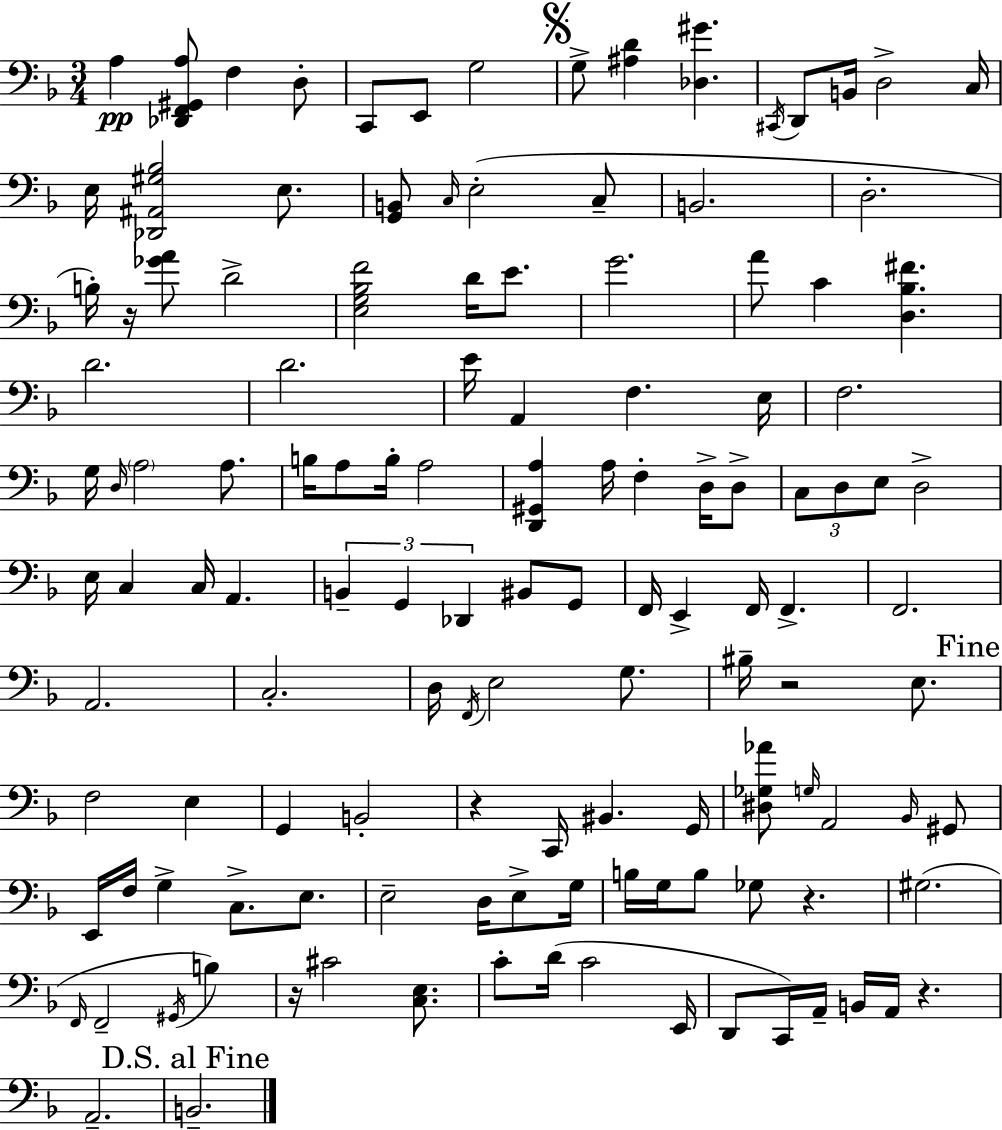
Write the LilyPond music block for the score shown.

{
  \clef bass
  \numericTimeSignature
  \time 3/4
  \key f \major
  a4\pp <des, f, gis, a>8 f4 d8-. | c,8 e,8 g2 | \mark \markup { \musicglyph "scripts.segno" } g8-> <ais d'>4 <des gis'>4. | \acciaccatura { cis,16 } d,8 b,16 d2-> c16 | \break e16 <des, ais, gis bes>2 e8. | <g, b,>8 \grace { c16 }( e2-. c8-- | b,2. | d2.-. | \break b16-.) r16 <ges' a'>8 d'2-> | <e g bes f'>2 d'16 e'8. | g'2. | a'8 c'4 <d bes fis'>4. | \break d'2. | d'2. | e'16 a,4 f4. e16 | f2. | \break g16 \grace { d16 } \parenthesize a2 a8. | b16 a8 b16-. a2 | <d, gis, a>4 a16 f4-. d16-> d8-> | \tuplet 3/2 { c8 d8 e8 } d2-> | \break e16 c4 c16 a,4. | \tuplet 3/2 { b,4-- g,4 des,4 } bis,8 g,8 | f,16 e,4-> f,16 f,4.-> | f,2. | \break a,2. | c2.-. | d16 \acciaccatura { f,16 } e2 g8. | bis16-- r2 e8. | \break \once \override Score.RehearsalMark.break-visibility = #begin-of-line-invisible \once \override Score.RehearsalMark.self-alignment-X = #RIGHT \mark "Fine" f2 e4 | g,4 b,2-. | r4 c,16 bis,4. g,16 | <dis ges aes'>8 \grace { g16 } a,2 \grace { bes,16 } gis,8 | \break e,16 f16 g4-> c8.-> e8. | e2-- d16 e8-> g16 | b16 g16 b8 ges8 r4. | gis2.( | \break \grace { f,16 } f,2-- \acciaccatura { gis,16 } b4) | r16 cis'2 <c e>8. | c'8-. d'16( c'2 e,16 | d,8 c,16) a,16-- b,16 a,16 r4. | \break a,2.-- | b,2.-- | \once \override Score.RehearsalMark.break-visibility = #begin-of-line-invisible \once \override Score.RehearsalMark.self-alignment-X = #RIGHT \mark "D.S. al Fine" \bar "|."
}